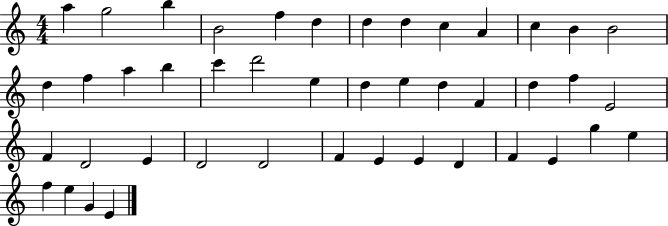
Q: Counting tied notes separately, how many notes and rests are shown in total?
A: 44